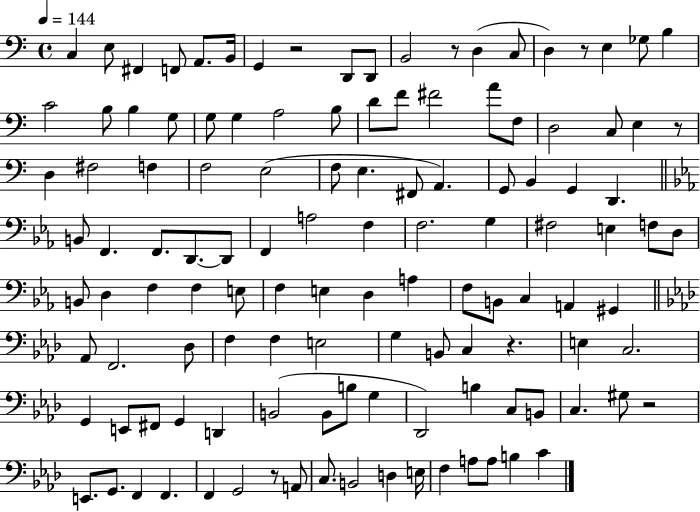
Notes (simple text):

C3/q E3/e F#2/q F2/e A2/e. B2/s G2/q R/h D2/e D2/e B2/h R/e D3/q C3/e D3/q R/e E3/q Gb3/e B3/q C4/h B3/e B3/q G3/e G3/e G3/q A3/h B3/e D4/e F4/e F#4/h A4/e F3/e D3/h C3/e E3/q R/e D3/q F#3/h F3/q F3/h E3/h F3/e E3/q. F#2/e A2/q. G2/e B2/q G2/q D2/q. B2/e F2/q. F2/e. D2/e. D2/e F2/q A3/h F3/q F3/h. G3/q F#3/h E3/q F3/e D3/e B2/e D3/q F3/q F3/q E3/e F3/q E3/q D3/q A3/q F3/e B2/e C3/q A2/q G#2/q Ab2/e F2/h. Db3/e F3/q F3/q E3/h G3/q B2/e C3/q R/q. E3/q C3/h. G2/q E2/e F#2/e G2/q D2/q B2/h B2/e B3/e G3/q Db2/h B3/q C3/e B2/e C3/q. G#3/e R/h E2/e. G2/e. F2/q F2/q. F2/q G2/h R/e A2/e C3/e. B2/h D3/q E3/s F3/q A3/e A3/e B3/q C4/q